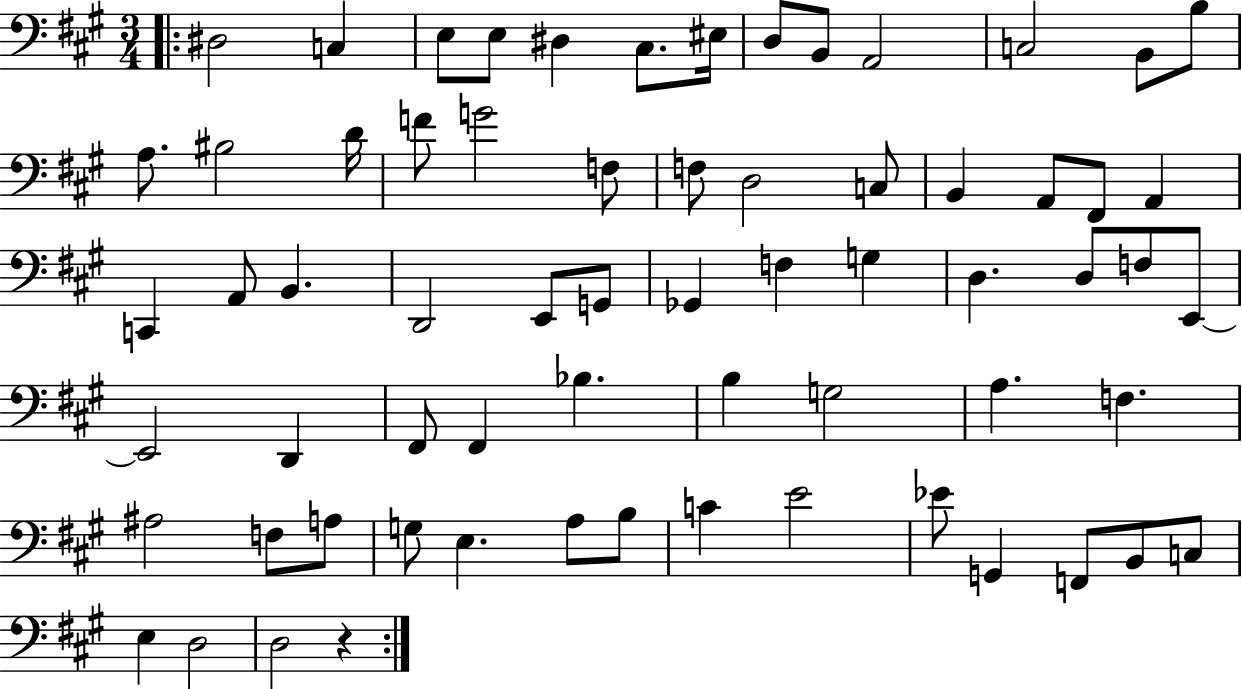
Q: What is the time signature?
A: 3/4